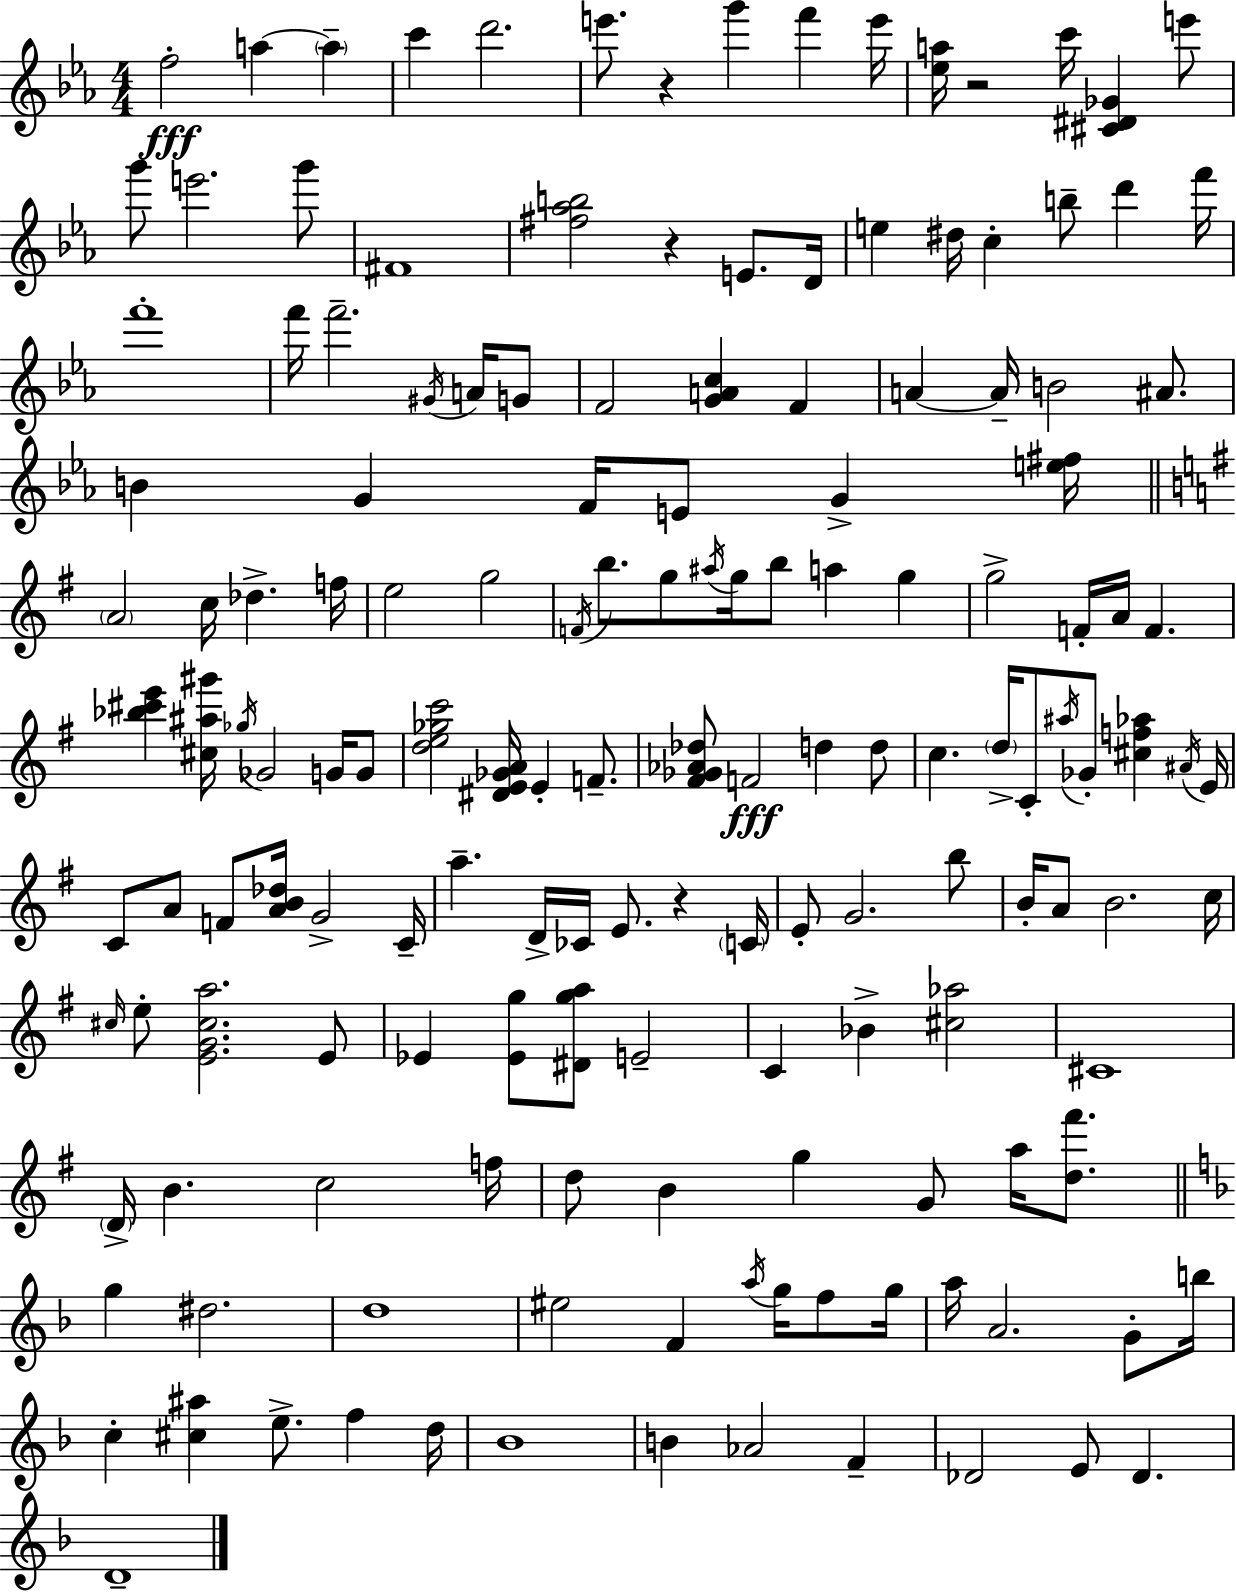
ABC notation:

X:1
T:
M:4/4
L:1/8
K:Eb
!fff!.f4 =a2- !tenuto!=a2 | c'2 d'6 | =e'3/2 z2 g'2 f'2 =e'/2 | [e=a]/2 z4 c'/2 [^C^D_G]2 =e' |
g' =e'6 g' | ^F8 | [^fa=b]4 z2 =E3/2 D/2 | =e2 ^d/2 .c2 !tenuto!=b =d'2 f'/2 |
.f'8 | f'/2 !tenuto!f'6 {/^G/2} =A/2 =G | F4 [G=Ac]2 F2 | =A2- !tenuto!=A/2 =B4 ^A3/2 |
=B2 G2 F/2 =E !accent!G2 [=e^f]/2 ||
K:Em
A4 c/2 !accent!_d3 =f/2 | e4 g4 | {/=F/2} b3/2 g {/^a/2} g/2 b =a2 g2 | !accent!g4 .=F/2 A/2 =F3 |
[_b^c'e']2 [^c^a^g']/2 {/_g/2} _G4 =G/2 =G | [de_gc']4 [^DE_GA]/2 .E2 !tenuto!=F3/2 | [F_G_A_d] !fff!=F4 =d2 =d | c3 !accent!d/2 .C {/^a/2} ._G [^c=f_a]2 {/^A/2} E/2 |
C A =F [AB_d]/2 !accent!G4 !tenuto!C/2 | !tenuto!a3 !accent!D/2 _C/2 E3/2 z2 =C/2 | .E G6 b | .B/2 A B6 c/2 |
{^c/2} .e [EG^ca]6 E | _E2 [_Eg] [^Dga] !tenuto!=E4 | C2 !accent!_B2 [^c_a]4 | ^C8 |
!accent!D/2 B3 c4 =f/2 | d B2 g2 G a/2 [df']3/2 ||
K:F
g2 ^d6 | d8 | ^e4 F2 {/a/2} g/2 f g/2 | a/2 A6 .G =b/2 |
.c2 [^c^a]2 !accent!e3/2 f2 d/2 | B8 | =B2 _A4 !tenuto!F2 | _D4 E _D3 |
!tenuto!D8 |]